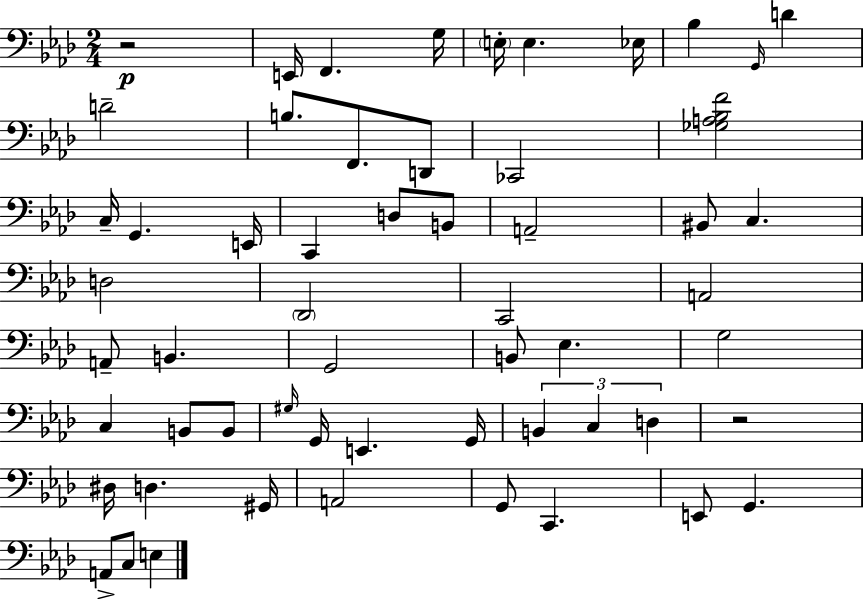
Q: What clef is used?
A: bass